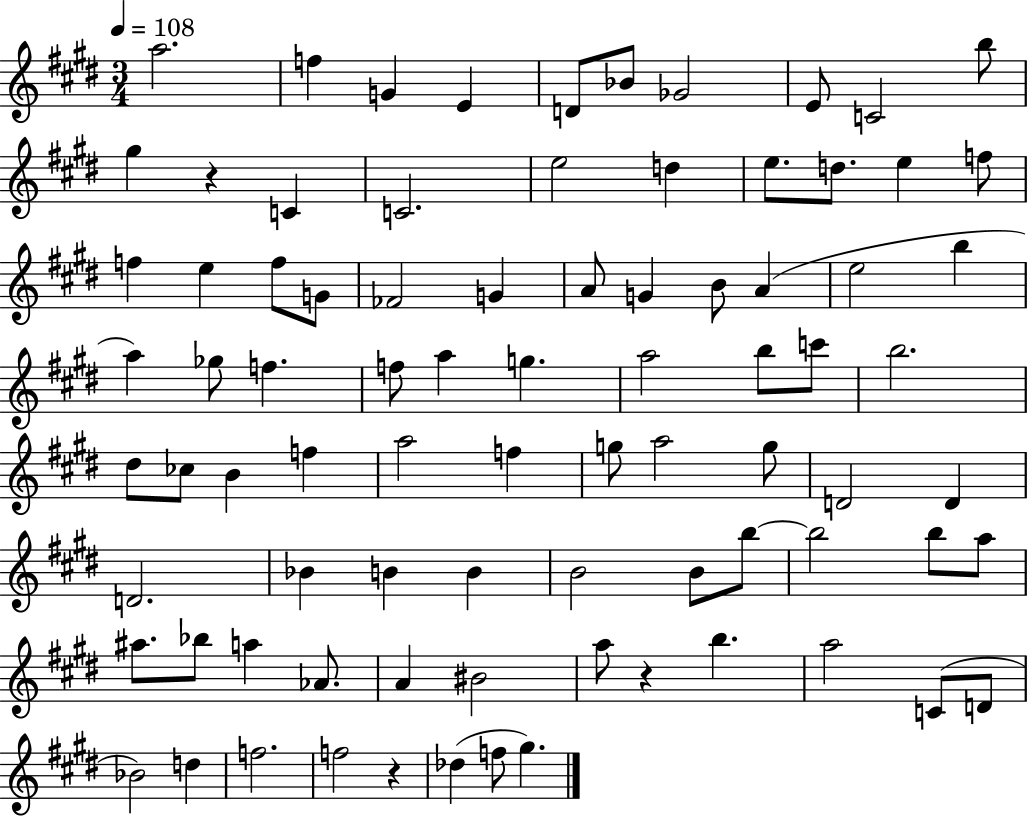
A5/h. F5/q G4/q E4/q D4/e Bb4/e Gb4/h E4/e C4/h B5/e G#5/q R/q C4/q C4/h. E5/h D5/q E5/e. D5/e. E5/q F5/e F5/q E5/q F5/e G4/e Fb4/h G4/q A4/e G4/q B4/e A4/q E5/h B5/q A5/q Gb5/e F5/q. F5/e A5/q G5/q. A5/h B5/e C6/e B5/h. D#5/e Cb5/e B4/q F5/q A5/h F5/q G5/e A5/h G5/e D4/h D4/q D4/h. Bb4/q B4/q B4/q B4/h B4/e B5/e B5/h B5/e A5/e A#5/e. Bb5/e A5/q Ab4/e. A4/q B#4/h A5/e R/q B5/q. A5/h C4/e D4/e Bb4/h D5/q F5/h. F5/h R/q Db5/q F5/e G#5/q.